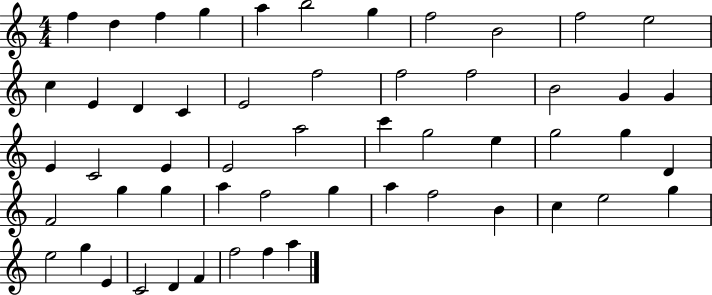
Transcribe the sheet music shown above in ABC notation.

X:1
T:
M:4/4
L:1/8
K:C
f2 d2 f2 g2 | a2 b4 g2 | f4 B4 | f4 e4 |
c2 E2 D2 C2 | E4 f4 | f4 f4 | B4 G2 G2 |
E2 C4 E2 | E4 a4 | c'2 g4 e2 | g4 g2 D2 |
F4 g2 g2 | a2 f4 g2 | a2 f4 B2 | c2 e4 g2 |
e4 g2 E2 | C4 D2 F2 | f4 f2 a2 |]